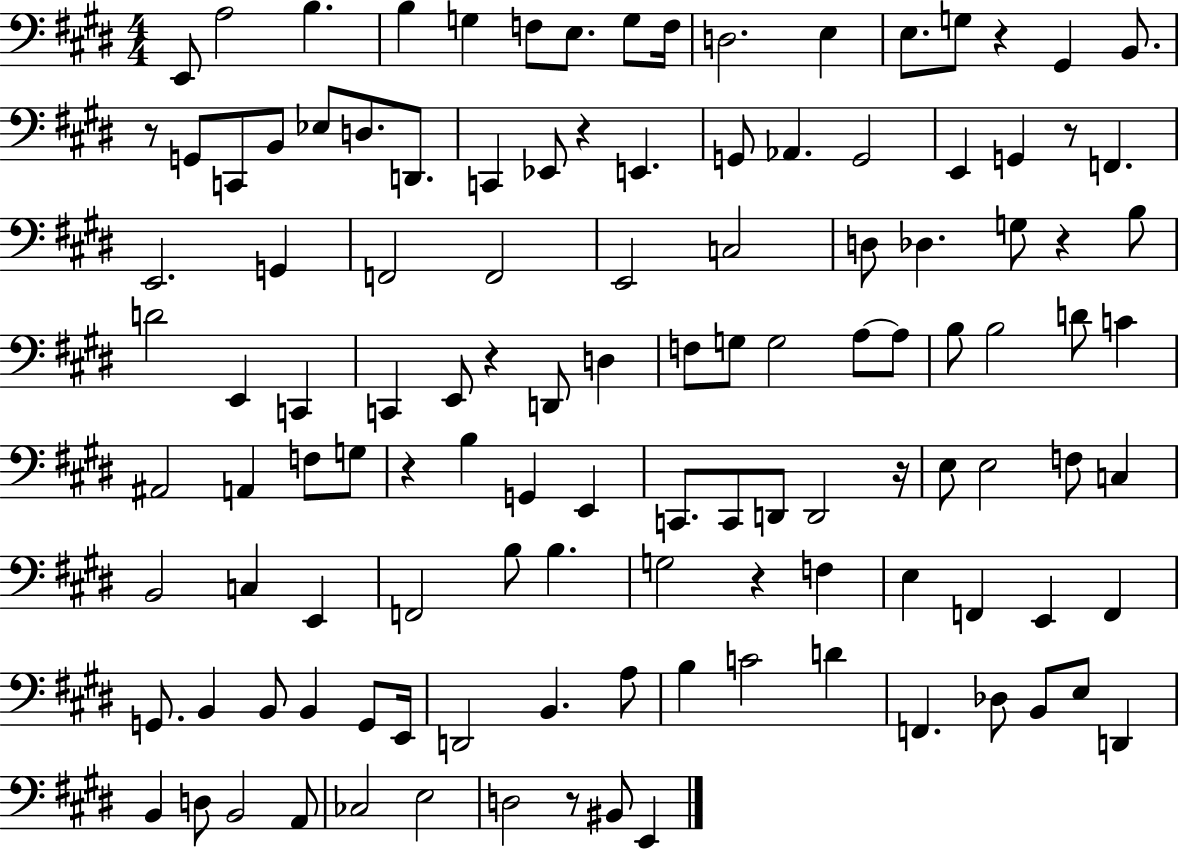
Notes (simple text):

E2/e A3/h B3/q. B3/q G3/q F3/e E3/e. G3/e F3/s D3/h. E3/q E3/e. G3/e R/q G#2/q B2/e. R/e G2/e C2/e B2/e Eb3/e D3/e. D2/e. C2/q Eb2/e R/q E2/q. G2/e Ab2/q. G2/h E2/q G2/q R/e F2/q. E2/h. G2/q F2/h F2/h E2/h C3/h D3/e Db3/q. G3/e R/q B3/e D4/h E2/q C2/q C2/q E2/e R/q D2/e D3/q F3/e G3/e G3/h A3/e A3/e B3/e B3/h D4/e C4/q A#2/h A2/q F3/e G3/e R/q B3/q G2/q E2/q C2/e. C2/e D2/e D2/h R/s E3/e E3/h F3/e C3/q B2/h C3/q E2/q F2/h B3/e B3/q. G3/h R/q F3/q E3/q F2/q E2/q F2/q G2/e. B2/q B2/e B2/q G2/e E2/s D2/h B2/q. A3/e B3/q C4/h D4/q F2/q. Db3/e B2/e E3/e D2/q B2/q D3/e B2/h A2/e Cb3/h E3/h D3/h R/e B#2/e E2/q